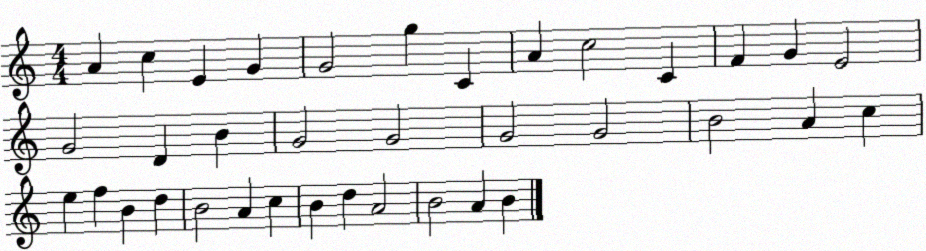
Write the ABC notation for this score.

X:1
T:
M:4/4
L:1/8
K:C
A2 c2 E2 G2 | G4 g2 C2 | A2 c4 C2 | F2 G2 E4 |
G4 D2 B2 | G4 G4 | G4 G4 | B4 A2 c2 |
e2 f2 B2 d2 | B4 A2 c2 | B2 d2 A4 | B4 A2 B2 |]